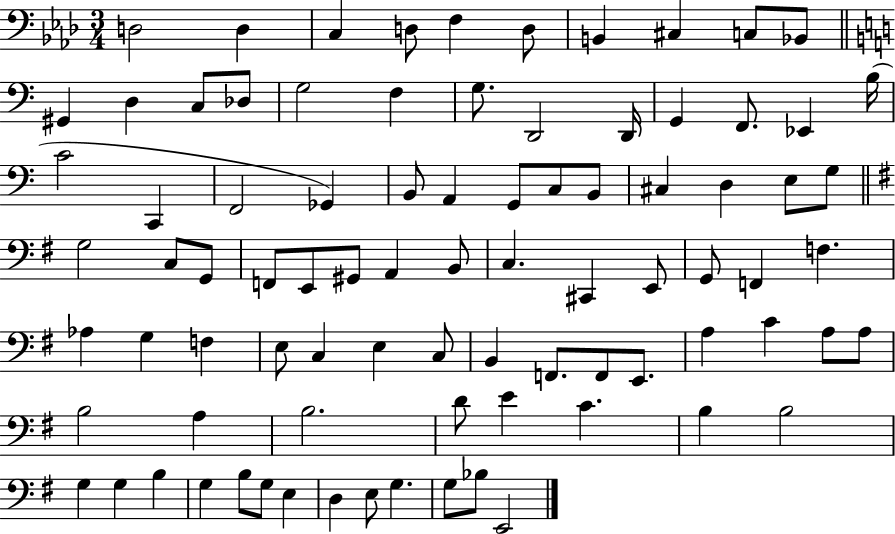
{
  \clef bass
  \numericTimeSignature
  \time 3/4
  \key aes \major
  d2 d4 | c4 d8 f4 d8 | b,4 cis4 c8 bes,8 | \bar "||" \break \key c \major gis,4 d4 c8 des8 | g2 f4 | g8. d,2 d,16 | g,4 f,8. ees,4 b16( | \break c'2 c,4 | f,2 ges,4) | b,8 a,4 g,8 c8 b,8 | cis4 d4 e8 g8 | \break \bar "||" \break \key g \major g2 c8 g,8 | f,8 e,8 gis,8 a,4 b,8 | c4. cis,4 e,8 | g,8 f,4 f4. | \break aes4 g4 f4 | e8 c4 e4 c8 | b,4 f,8. f,8 e,8. | a4 c'4 a8 a8 | \break b2 a4 | b2. | d'8 e'4 c'4. | b4 b2 | \break g4 g4 b4 | g4 b8 g8 e4 | d4 e8 g4. | g8 bes8 e,2 | \break \bar "|."
}